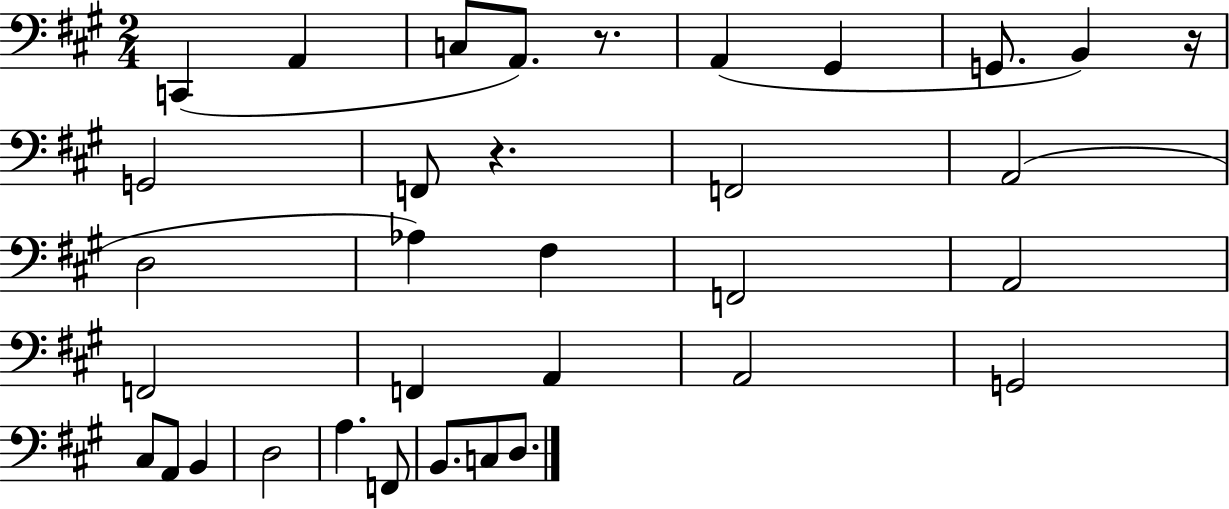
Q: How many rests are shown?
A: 3